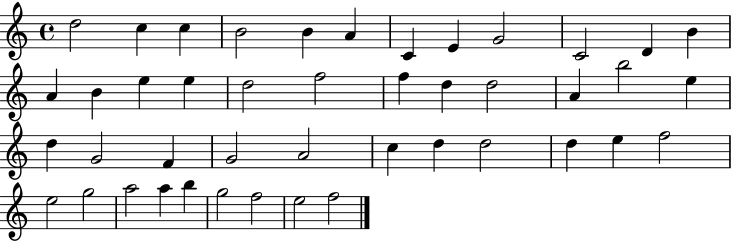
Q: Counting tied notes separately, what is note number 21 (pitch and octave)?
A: D5